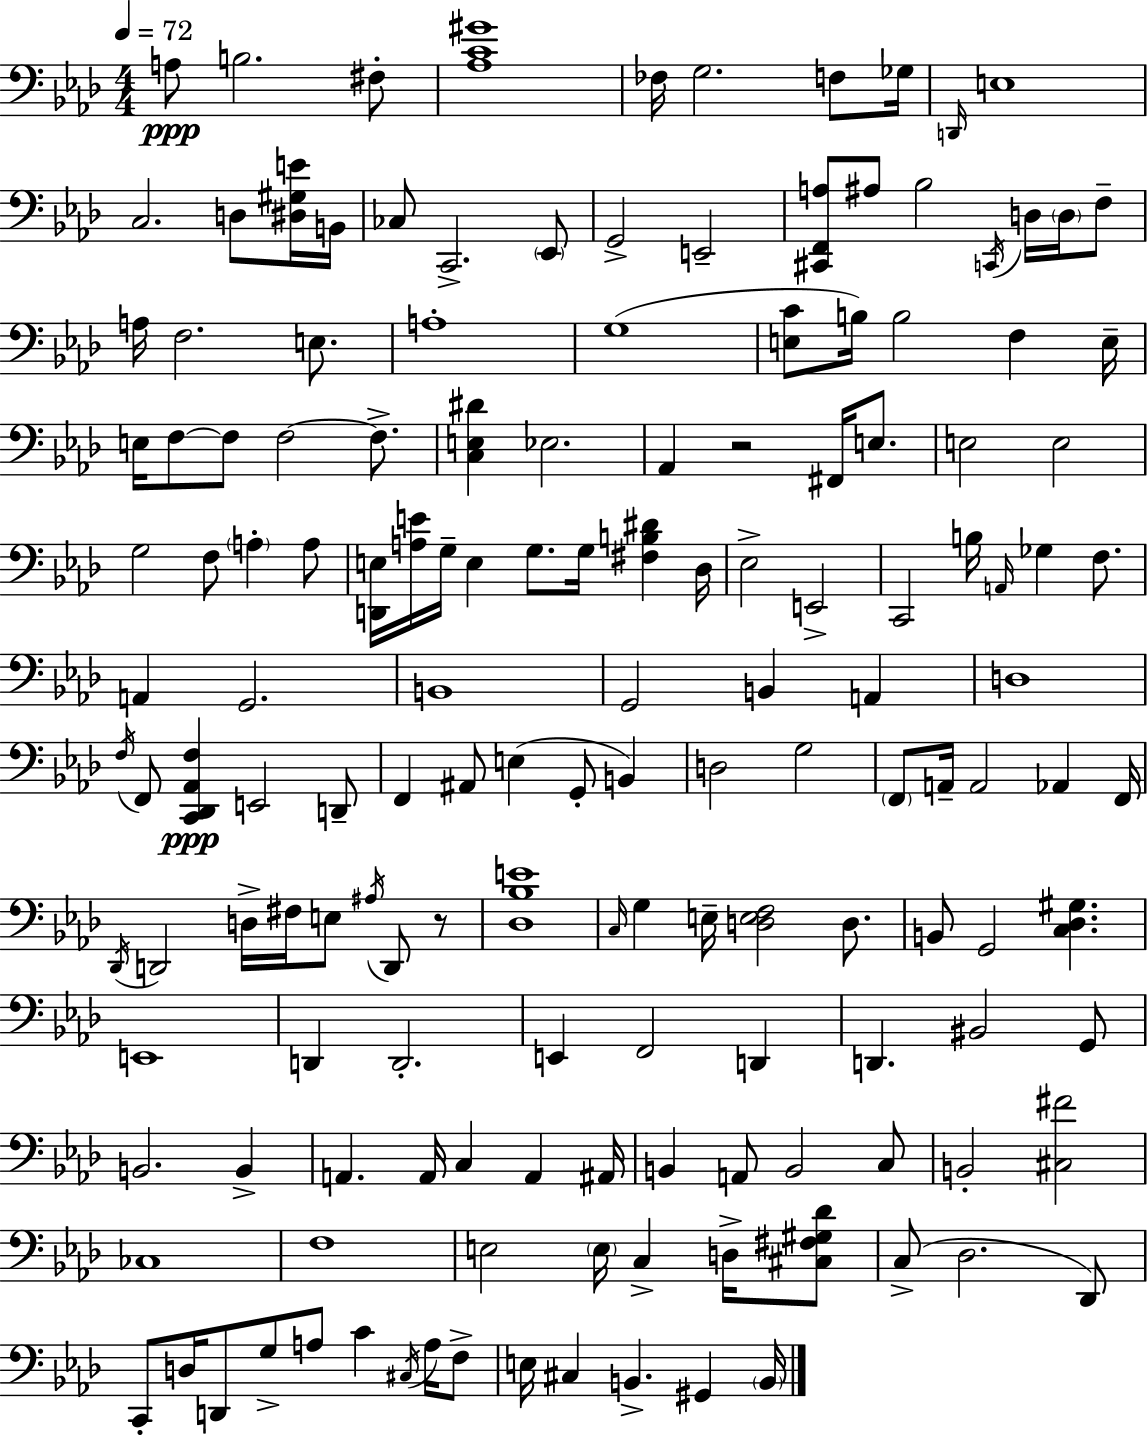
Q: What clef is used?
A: bass